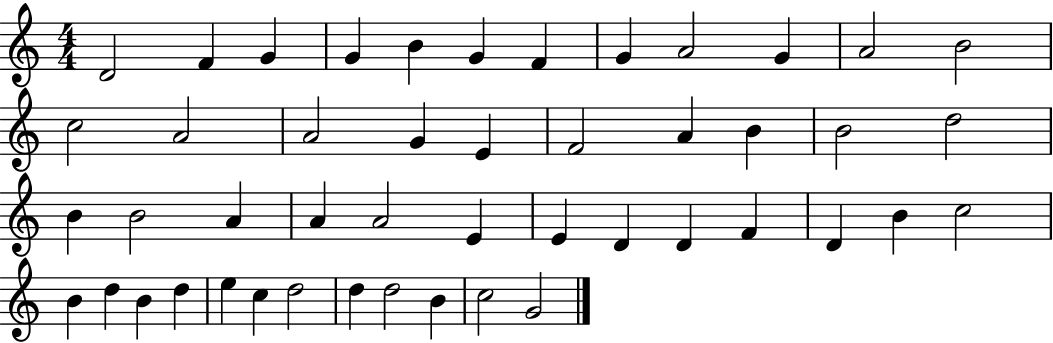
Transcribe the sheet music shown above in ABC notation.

X:1
T:
M:4/4
L:1/8
K:C
D4 F2 G2 | G2 B2 G2 F2 | G2 A4 G2 | A4 B4 |
c4 A4 | A4 G2 E2 | F4 A2 B2 | B4 d4 |
B2 B4 A2 | A2 A4 E2 | E2 D2 D2 F2 | D2 B2 c4 |
B2 d2 B2 d2 | e2 c2 d4 | d2 d4 B2 | c4 G4 |]